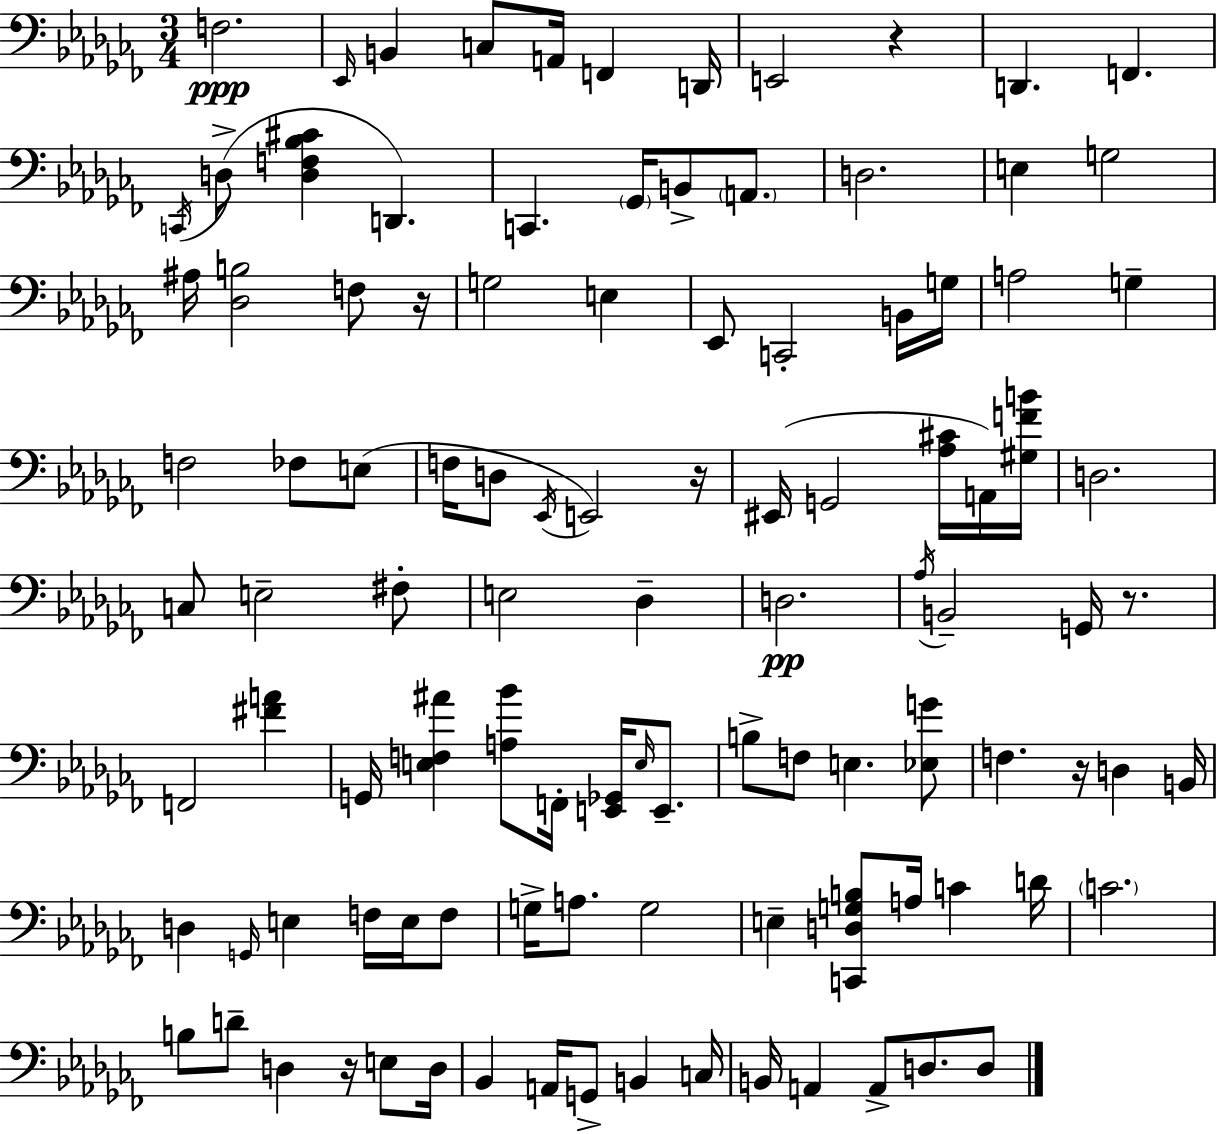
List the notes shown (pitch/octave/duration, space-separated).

F3/h. {Eb2/s} B2/q C3/e A2/s F2/q D2/s E2/h R/q D2/q. F2/q. {C2/s} D3/e [D3,F3,Bb3,C#4]/q D2/q. C2/q. Gb2/s B2/e A2/e. D3/h. E3/q G3/h A#3/s [Db3,B3]/h F3/e R/s G3/h E3/q Eb2/e C2/h B2/s G3/s A3/h G3/q F3/h Fb3/e E3/e F3/s D3/e {Eb2/s} E2/h R/s E#2/s G2/h [Ab3,C#4]/s A2/s [G#3,F4,B4]/s D3/h. C3/e E3/h F#3/e E3/h Db3/q D3/h. {Ab3/s} B2/h G2/s R/e. F2/h [F#4,A4]/q G2/s [E3,F3,A#4]/q [A3,Bb4]/e F2/s [E2,Gb2]/s {E3/s} E2/e. B3/e F3/e E3/q. [Eb3,G4]/e F3/q. R/s D3/q B2/s D3/q {G2/s} E3/q F3/s E3/s F3/e G3/s A3/e. G3/h E3/q [C2,D3,G3,B3]/e A3/s C4/q D4/s C4/h. B3/e D4/e D3/q R/s E3/e D3/s Bb2/q A2/s G2/e B2/q C3/s B2/s A2/q A2/e D3/e. D3/e